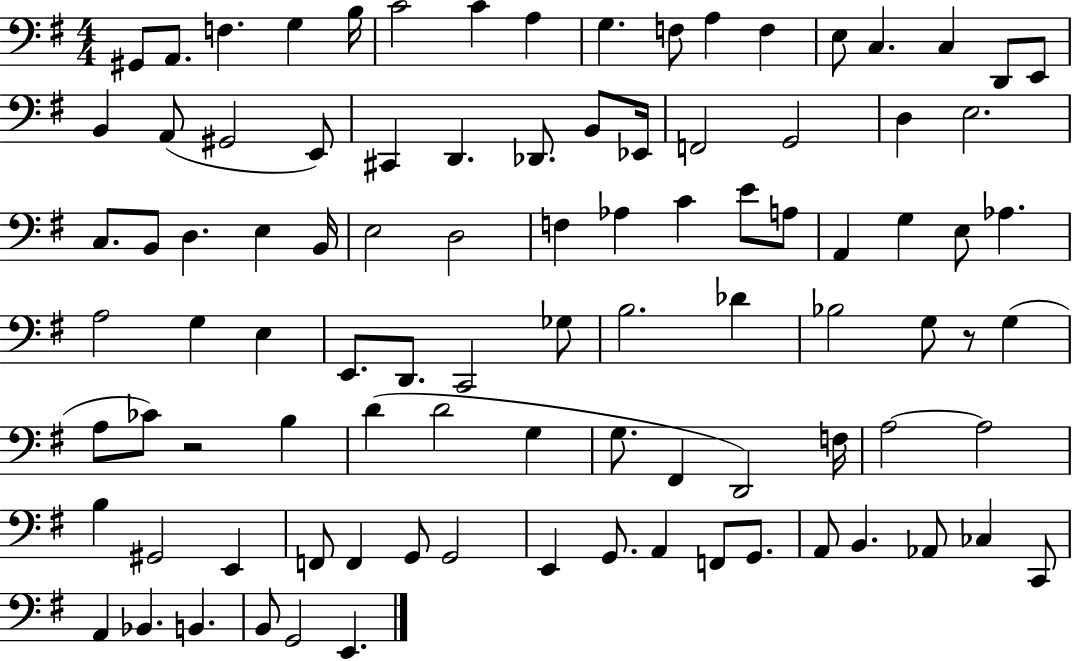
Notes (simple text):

G#2/e A2/e. F3/q. G3/q B3/s C4/h C4/q A3/q G3/q. F3/e A3/q F3/q E3/e C3/q. C3/q D2/e E2/e B2/q A2/e G#2/h E2/e C#2/q D2/q. Db2/e. B2/e Eb2/s F2/h G2/h D3/q E3/h. C3/e. B2/e D3/q. E3/q B2/s E3/h D3/h F3/q Ab3/q C4/q E4/e A3/e A2/q G3/q E3/e Ab3/q. A3/h G3/q E3/q E2/e. D2/e. C2/h Gb3/e B3/h. Db4/q Bb3/h G3/e R/e G3/q A3/e Cb4/e R/h B3/q D4/q D4/h G3/q G3/e. F#2/q D2/h F3/s A3/h A3/h B3/q G#2/h E2/q F2/e F2/q G2/e G2/h E2/q G2/e. A2/q F2/e G2/e. A2/e B2/q. Ab2/e Cb3/q C2/e A2/q Bb2/q. B2/q. B2/e G2/h E2/q.